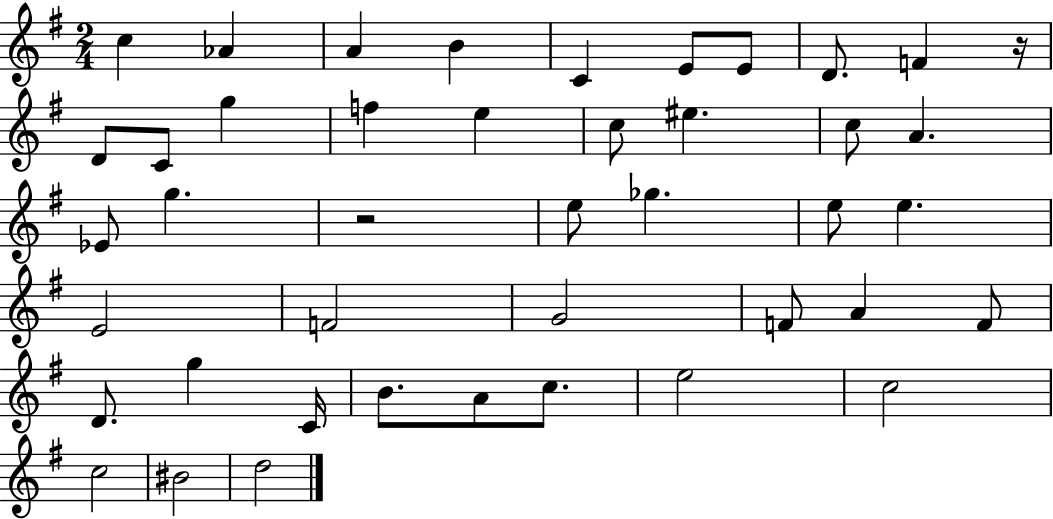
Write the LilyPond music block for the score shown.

{
  \clef treble
  \numericTimeSignature
  \time 2/4
  \key g \major
  c''4 aes'4 | a'4 b'4 | c'4 e'8 e'8 | d'8. f'4 r16 | \break d'8 c'8 g''4 | f''4 e''4 | c''8 eis''4. | c''8 a'4. | \break ees'8 g''4. | r2 | e''8 ges''4. | e''8 e''4. | \break e'2 | f'2 | g'2 | f'8 a'4 f'8 | \break d'8. g''4 c'16 | b'8. a'8 c''8. | e''2 | c''2 | \break c''2 | bis'2 | d''2 | \bar "|."
}